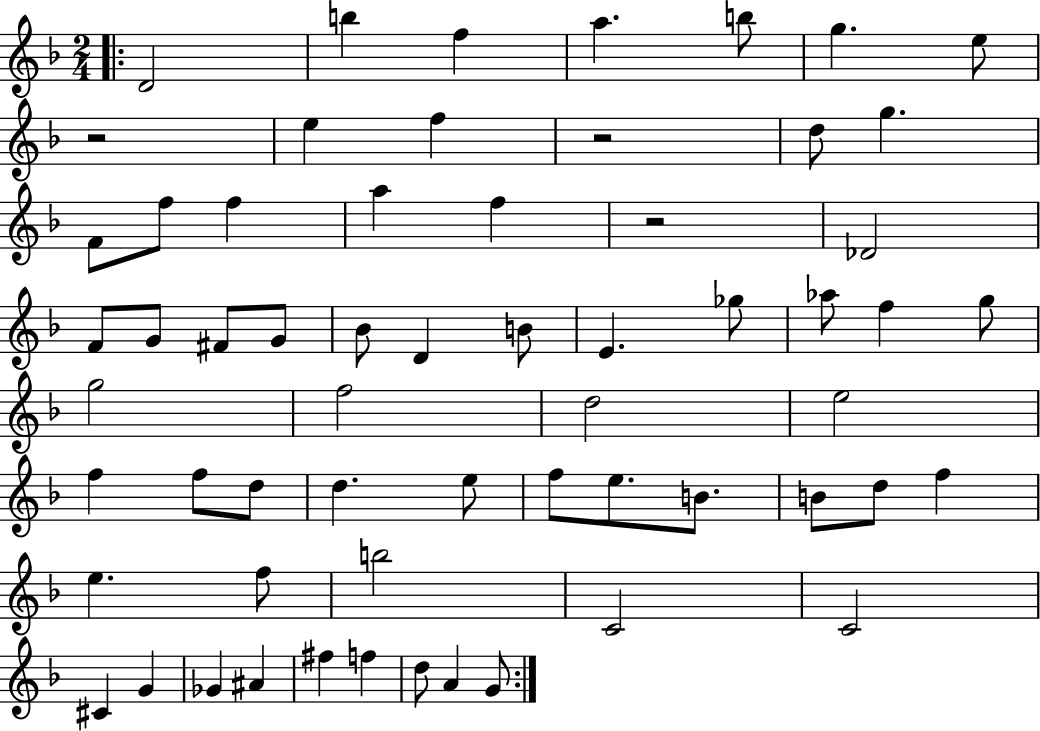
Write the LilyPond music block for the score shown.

{
  \clef treble
  \numericTimeSignature
  \time 2/4
  \key f \major
  \repeat volta 2 { \bar ".|:" d'2 | b''4 f''4 | a''4. b''8 | g''4. e''8 | \break r2 | e''4 f''4 | r2 | d''8 g''4. | \break f'8 f''8 f''4 | a''4 f''4 | r2 | des'2 | \break f'8 g'8 fis'8 g'8 | bes'8 d'4 b'8 | e'4. ges''8 | aes''8 f''4 g''8 | \break g''2 | f''2 | d''2 | e''2 | \break f''4 f''8 d''8 | d''4. e''8 | f''8 e''8. b'8. | b'8 d''8 f''4 | \break e''4. f''8 | b''2 | c'2 | c'2 | \break cis'4 g'4 | ges'4 ais'4 | fis''4 f''4 | d''8 a'4 g'8 | \break }
}